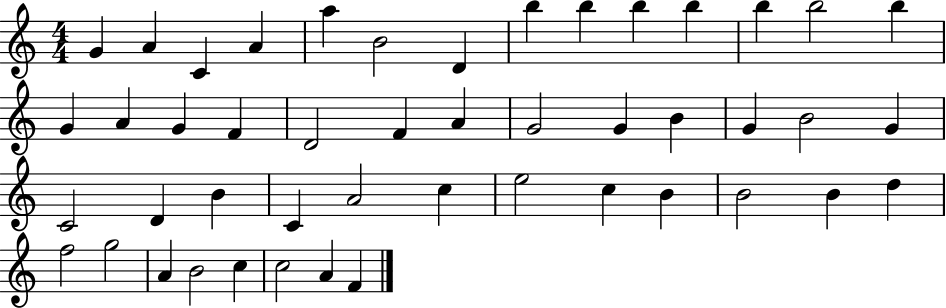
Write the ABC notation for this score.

X:1
T:
M:4/4
L:1/8
K:C
G2 A2 C2 A2 | a2 B4 D2 | b2 b2 b2 b2 | b2 b4 b2 |
G2 A2 G2 F2 | D4 F2 A2 | G4 G2 B2 | G2 B4 G2 |
C4 D2 B2 | C2 A4 c2 | e4 c2 B2 | B4 B2 d2 |
f4 g4 | A2 B4 c2 | c4 A2 F2 |]